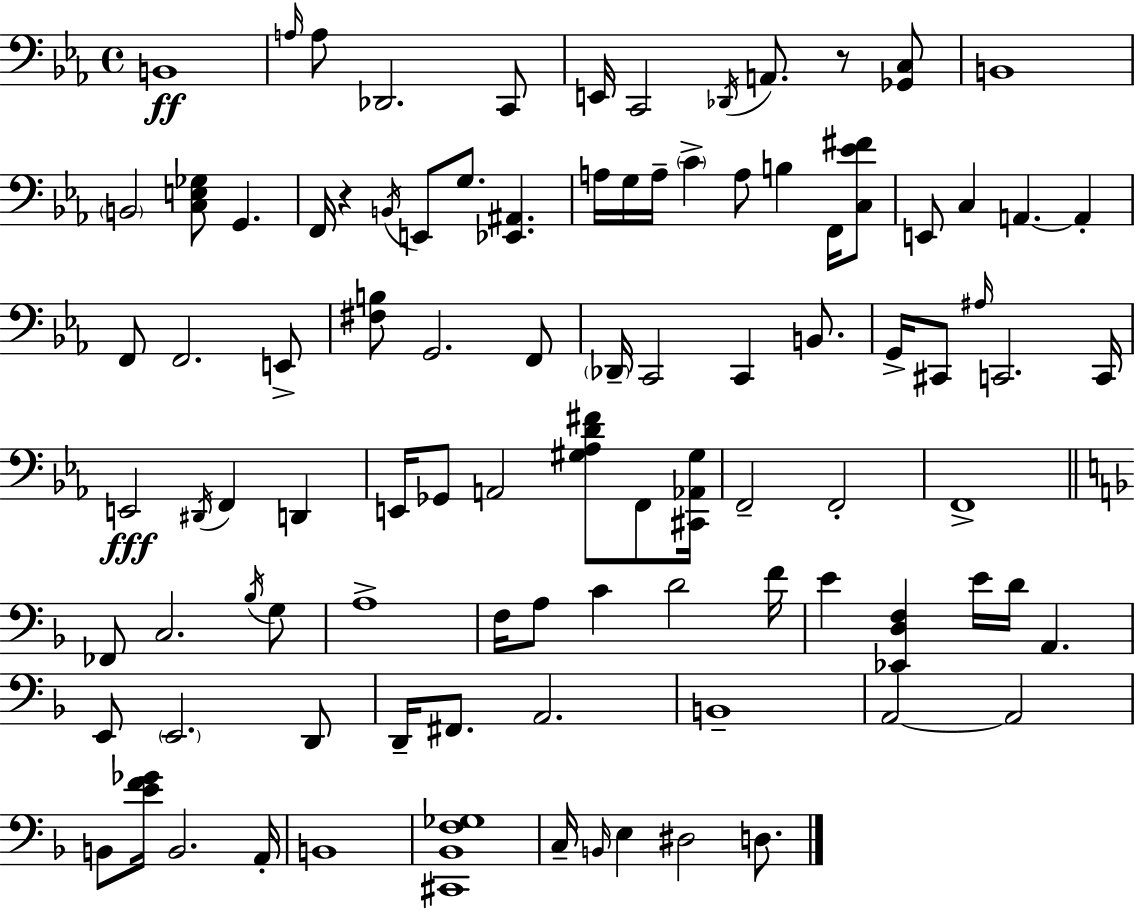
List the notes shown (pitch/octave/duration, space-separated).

B2/w {A3/s} A3/e Db2/h. C2/e E2/s C2/h {Db2/s} A2/e. R/e [Gb2,C3]/e B2/w B2/h [C3,E3,Gb3]/e G2/q. F2/s R/q {B2/s} E2/e G3/e. [Eb2,A#2]/q. A3/s G3/s A3/s C4/q A3/e B3/q F2/s [C3,Eb4,F#4]/e E2/e C3/q A2/q. A2/q F2/e F2/h. E2/e [F#3,B3]/e G2/h. F2/e Db2/s C2/h C2/q B2/e. G2/s C#2/e {A#3/s} C2/h. C2/s E2/h {D#2/s} F2/q D2/q E2/s Gb2/e A2/h [G#3,Ab3,D4,F#4]/e F2/e [C#2,Ab2,G#3]/s F2/h F2/h F2/w Fb2/e C3/h. {Bb3/s} G3/e A3/w F3/s A3/e C4/q D4/h F4/s E4/q [Eb2,D3,F3]/q E4/s D4/s A2/q. E2/e E2/h. D2/e D2/s F#2/e. A2/h. B2/w A2/h A2/h B2/e [E4,F4,Gb4]/s B2/h. A2/s B2/w [C#2,Bb2,F3,Gb3]/w C3/s {B2/s} E3/q D#3/h D3/e.